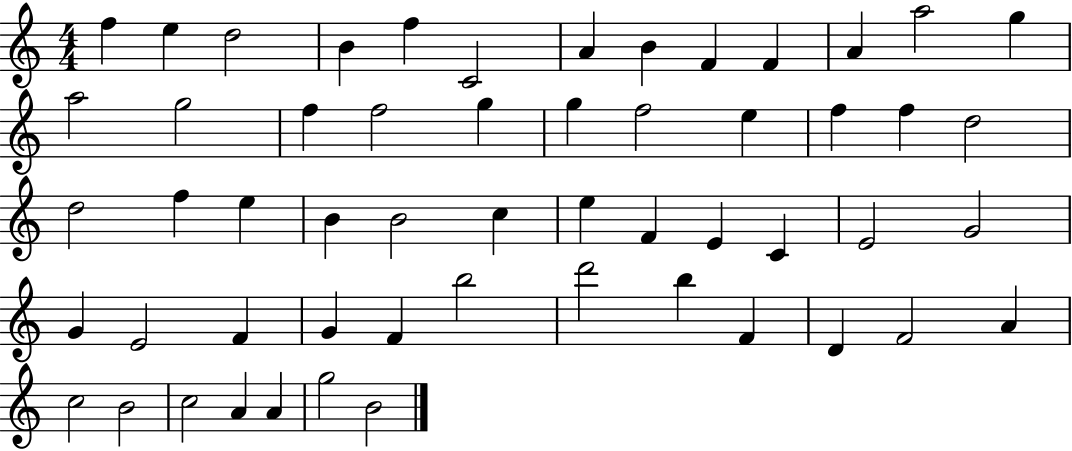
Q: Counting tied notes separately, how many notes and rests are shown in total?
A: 55